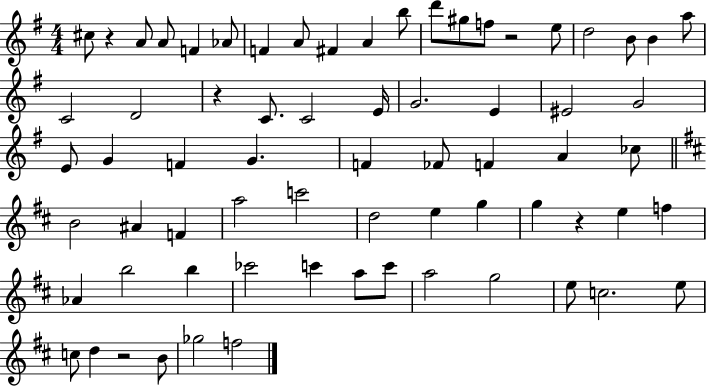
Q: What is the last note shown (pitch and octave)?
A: F5